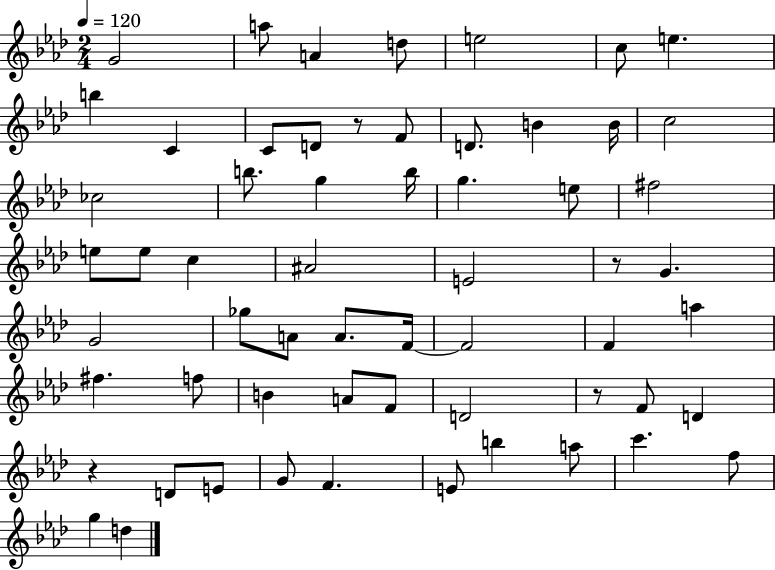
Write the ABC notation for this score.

X:1
T:
M:2/4
L:1/8
Q:1/4=120
K:Ab
G4 | =a =A2 =d | =e4 | c =e3 |
=b2 C2 | C =D z F | =D3/2 =B2 =B/2 | c4 |
_c4 | =b3/2 g2 =b/2 | g3 =e | ^f4 |
=e =e c2 | ^A4 | =E4 | z G3 |
G4 | _g =A =A3/2 F/2- | F4 | F2 =a2 |
^f3 =f | =B2 =A F | =D4 | z F =D2 |
z2 =D =E | G F3 | =E =b2 =a | c'3 f |
g2 =d2 |]